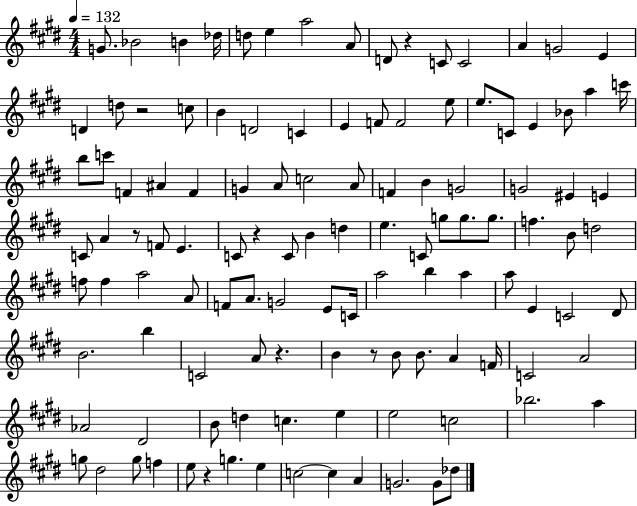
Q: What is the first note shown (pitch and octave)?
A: G4